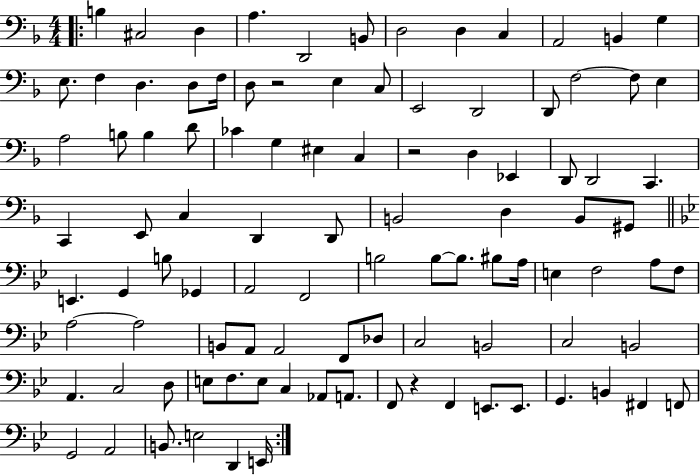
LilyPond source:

{
  \clef bass
  \numericTimeSignature
  \time 4/4
  \key f \major
  \repeat volta 2 { \bar ".|:" b4 cis2 d4 | a4. d,2 b,8 | d2 d4 c4 | a,2 b,4 g4 | \break e8. f4 d4. d8 f16 | d8 r2 e4 c8 | e,2 d,2 | d,8 f2~ f8 e4 | \break a2 b8 b4 d'8 | ces'4 g4 eis4 c4 | r2 d4 ees,4 | d,8 d,2 c,4. | \break c,4 e,8 c4 d,4 d,8 | b,2 d4 b,8 gis,8 | \bar "||" \break \key g \minor e,4. g,4 b8 ges,4 | a,2 f,2 | b2 b8~ b8. bis8 a16 | e4 f2 a8 f8 | \break a2~ a2 | b,8 a,8 a,2 f,8 des8 | c2 b,2 | c2 b,2 | \break a,4. c2 d8 | e8 f8. e8 c4 aes,8 a,8. | f,8 r4 f,4 e,8. e,8. | g,4. b,4 fis,4 f,8 | \break g,2 a,2 | b,8. e2 d,4 e,16 | }
}